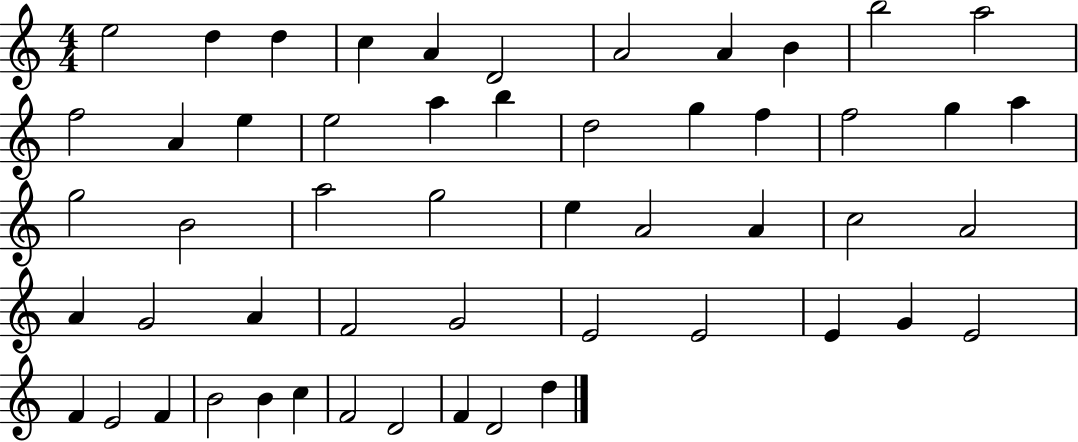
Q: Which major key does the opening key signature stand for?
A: C major